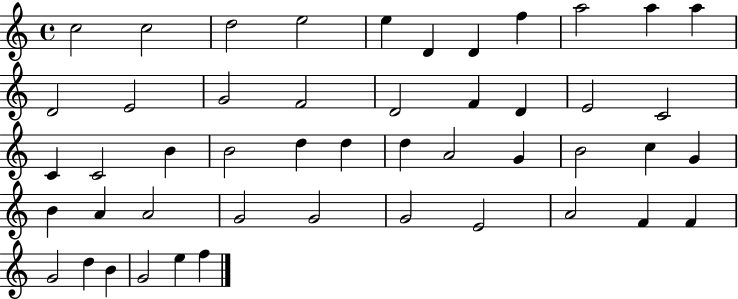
C5/h C5/h D5/h E5/h E5/q D4/q D4/q F5/q A5/h A5/q A5/q D4/h E4/h G4/h F4/h D4/h F4/q D4/q E4/h C4/h C4/q C4/h B4/q B4/h D5/q D5/q D5/q A4/h G4/q B4/h C5/q G4/q B4/q A4/q A4/h G4/h G4/h G4/h E4/h A4/h F4/q F4/q G4/h D5/q B4/q G4/h E5/q F5/q